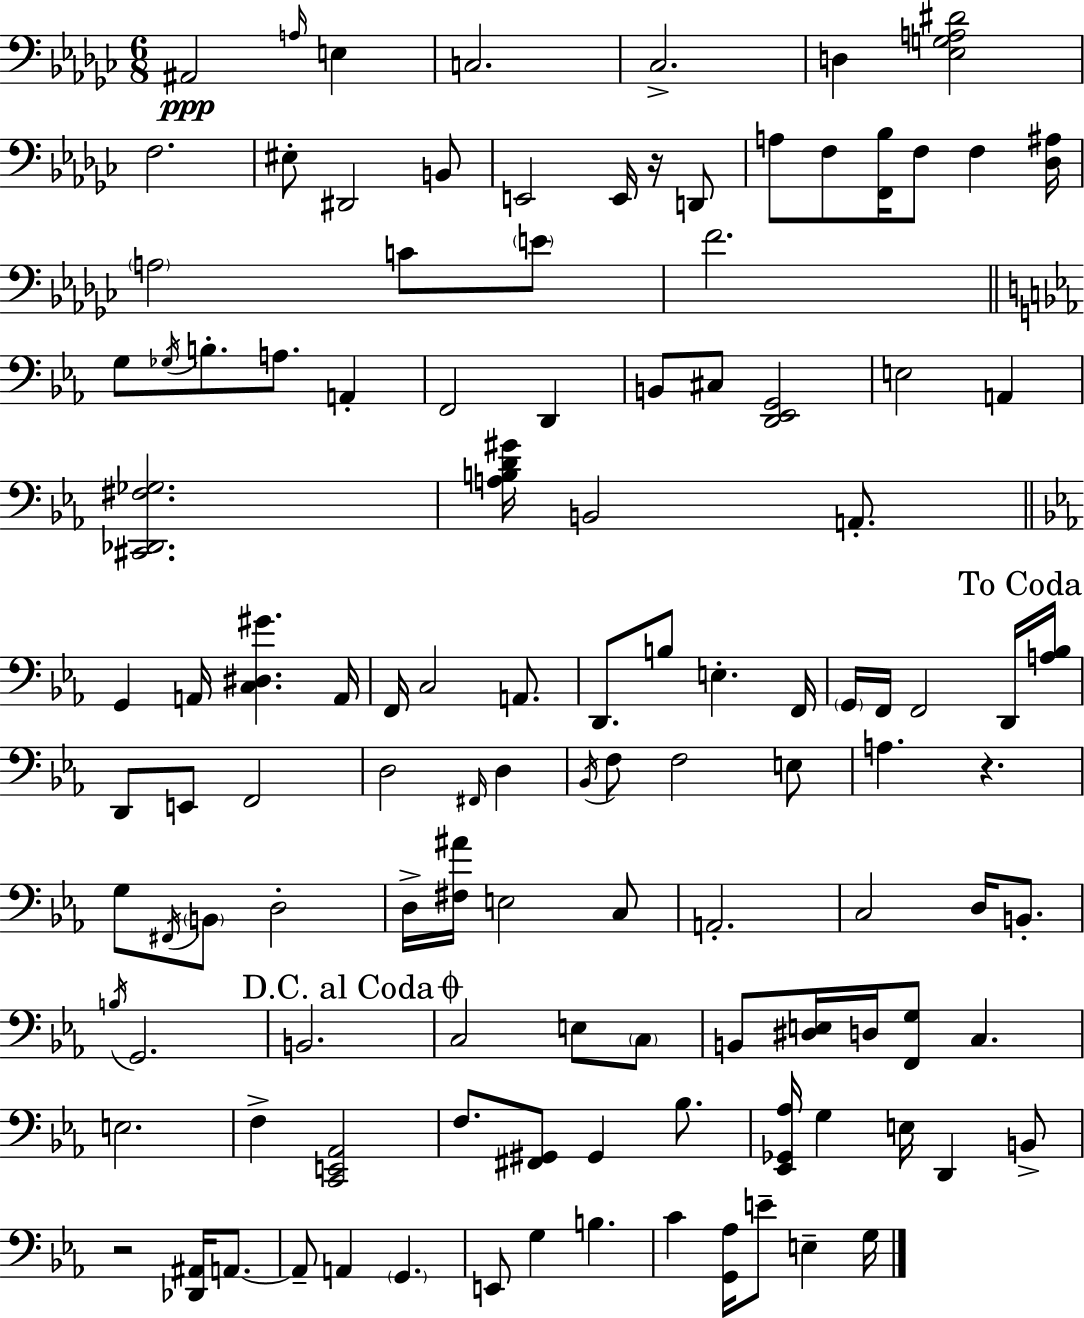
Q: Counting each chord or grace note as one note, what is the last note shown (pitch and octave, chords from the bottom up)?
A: G3